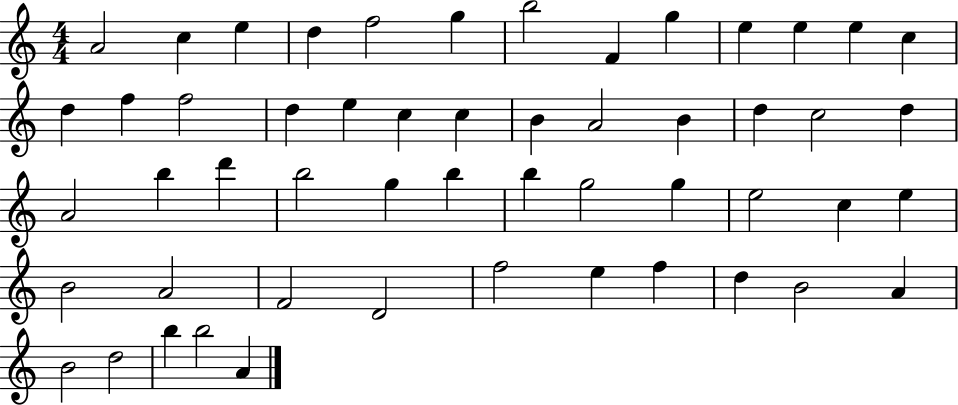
A4/h C5/q E5/q D5/q F5/h G5/q B5/h F4/q G5/q E5/q E5/q E5/q C5/q D5/q F5/q F5/h D5/q E5/q C5/q C5/q B4/q A4/h B4/q D5/q C5/h D5/q A4/h B5/q D6/q B5/h G5/q B5/q B5/q G5/h G5/q E5/h C5/q E5/q B4/h A4/h F4/h D4/h F5/h E5/q F5/q D5/q B4/h A4/q B4/h D5/h B5/q B5/h A4/q